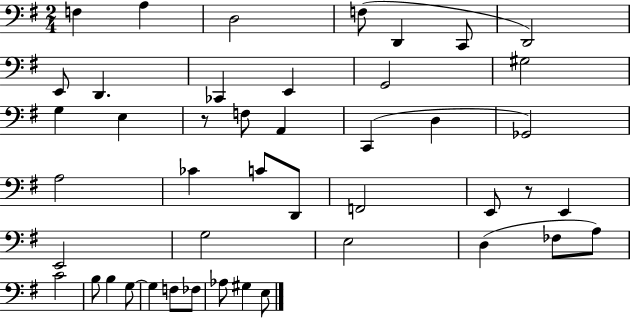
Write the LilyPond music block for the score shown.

{
  \clef bass
  \numericTimeSignature
  \time 2/4
  \key g \major
  f4 a4 | d2 | f8( d,4 c,8 | d,2) | \break e,8 d,4. | ces,4 e,4 | g,2 | gis2 | \break g4 e4 | r8 f8 a,4 | c,4( d4 | ges,2) | \break a2 | ces'4 c'8 d,8 | f,2 | e,8 r8 e,4 | \break e,2 | g2 | e2 | d4( fes8 a8) | \break c'2 | b8 b4 g8~ | g4 f8 fes8 | aes8 gis4 e8 | \break \bar "|."
}